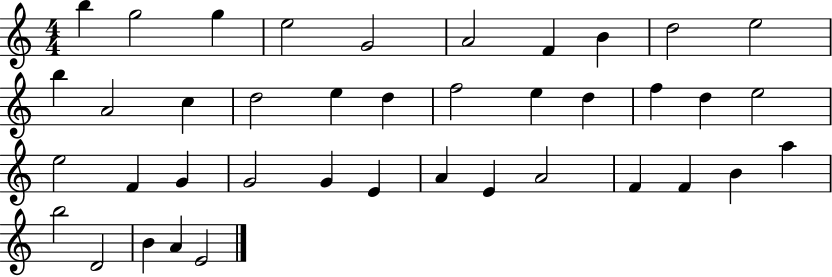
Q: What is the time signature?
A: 4/4